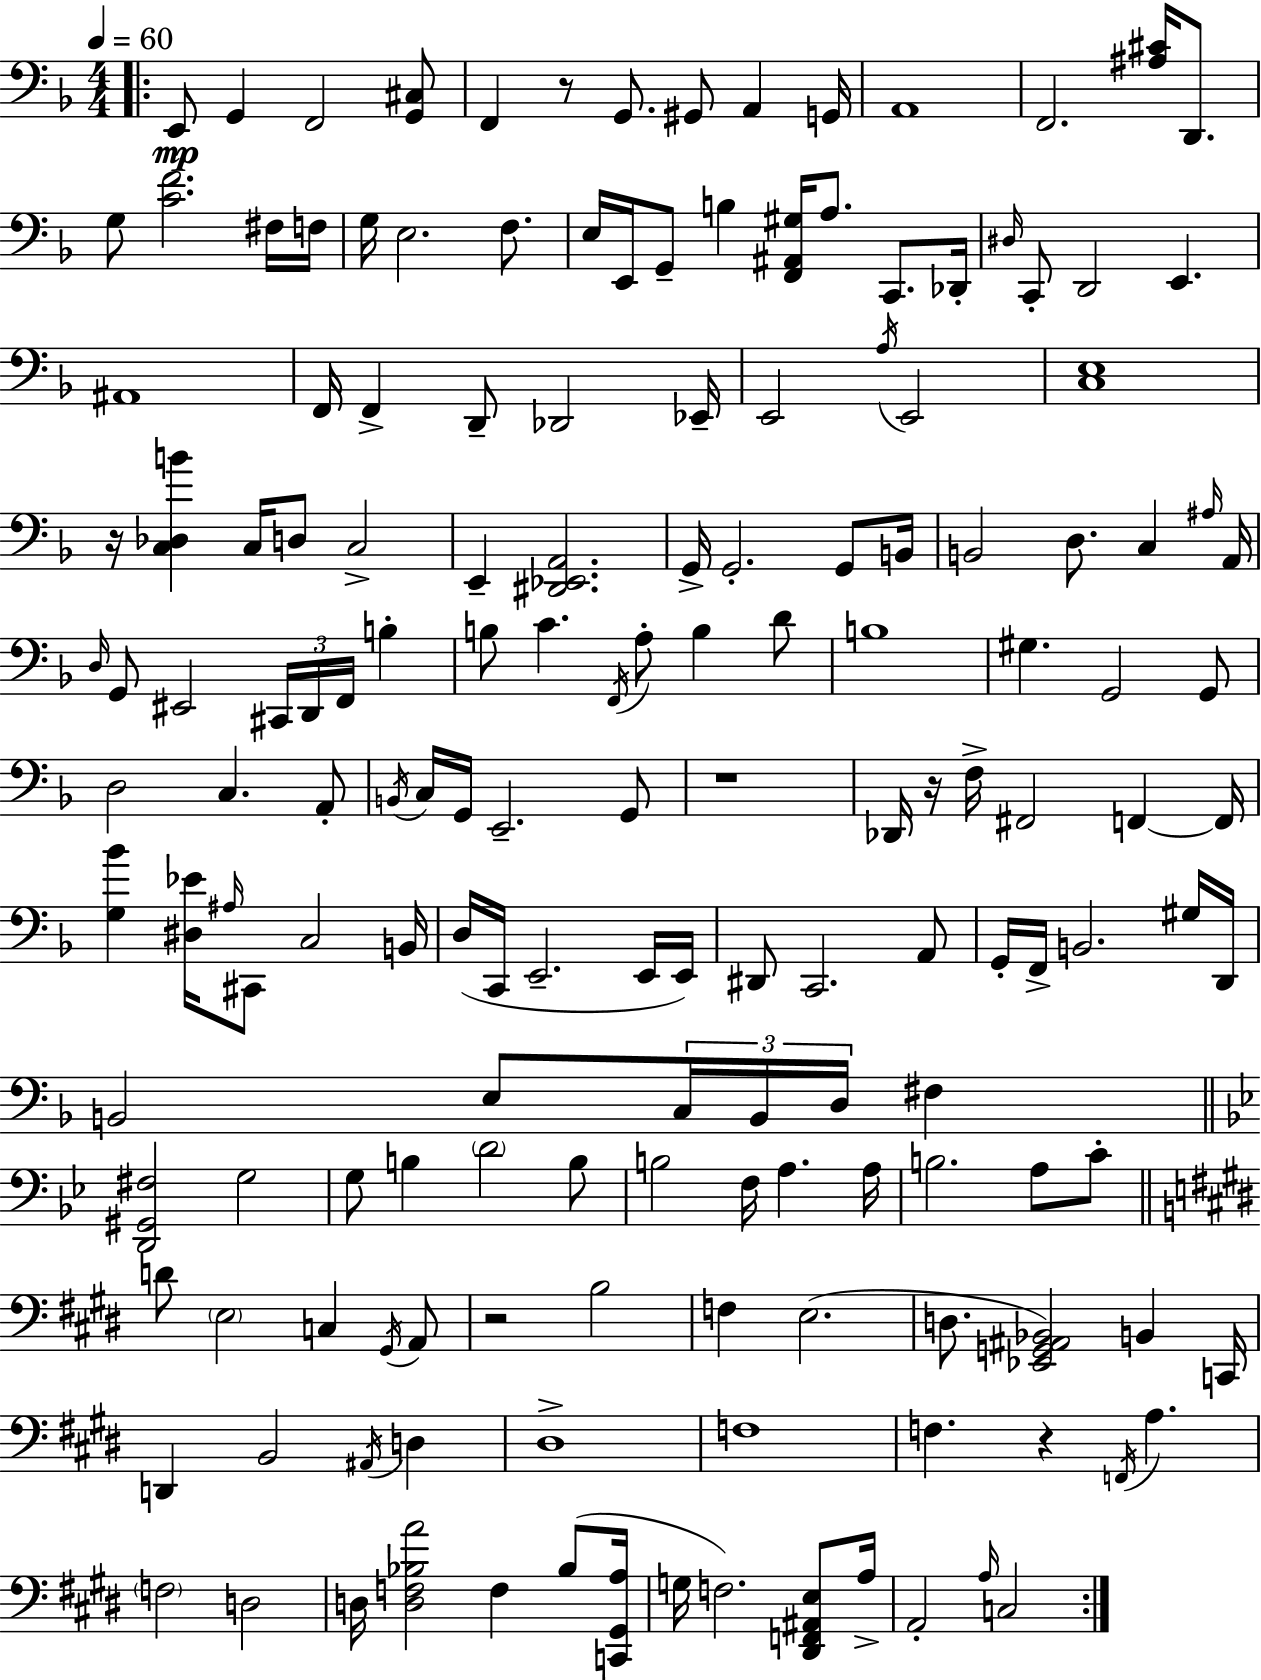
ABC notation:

X:1
T:
M:4/4
L:1/8
Q:1/4=60
K:F clef=bass
|: !mp!E,, G,,2 F,,4 [G,,^C,] | F,,2 z G,,3/2 ^G,, A,,2 =G,,/2 | A,,8 | F,,6 [^A,^C]/2 D,,3/2 |
G, [CF]6 ^F,/2 =F,/2 | G,/2 E,6 F,3/2 | E,/2 E,,/2 !tenuto!G,, =B,2 [F,,^A,,^G,]/2 =A,3/2 C,,3/2 ._D,,/2 | {^D,/2} .C,, =D,,4 E,,3 |
^A,,8 | F,,/2 !accent!F,,2 !tenuto!D,, _D,,4 !tenuto!_E,,/2 | E,,4 {/A,/2} E,,4 | [C,E,]8 |
z/2 [C,_D,=B]2 C,/2 =D, !accent!C,4 | !tenuto!E,,2 [^D,,_E,,A,,]6 | !accent!G,,/2 .G,,6 G,, =B,,/2 | =B,,4 D,3/2 C,2 {^A,/2} =A,,/2 |
{D,/2} G,, ^E,,4 (3^C,,/2 D,,/2 F,,/2 .=B,2 | =B, C3 {/F,,/2} .A, =B,2 D | =B,8 | ^G,3 =G,,4 =G,, |
D,4 C,3 .A,, | {/=B,,/2} C,/2 G,,/2 !tenuto!E,,6 G,, | z8 | _D,,/2 z/2 !accent!F,/2 ^F,,4 =F,,2- =F,,/2 |
[G,B]2 [^D,_E]/2 {^A,/2} ^C,, =C,4 =B,,/2 | (D,/2 C,,/2 !tenuto!E,,6 E,,/2 E,,/2) | ^D,, C,,6 A,, | .G,,/2 !accent!F,,/2 =B,,6 ^G,/2 D,,/2 |
=B,,4 E, (3C,/2 =B,,/2 D,/2 ^F,2 ||
K:Bb clef=bass
[D,,^G,,^F,]4 =G,4 | G, =B,2 D4 =B, | =B,4 F,/2 A,3 A,/2 | =B,6 A, .C ||
K:E clef=bass
=D E,4 =C,2 {/G,,/2} A,, | z4 B,4 | =F,2 (E,6 | =D,3/2 [_E,,=G,,^A,,_B,,]4) =B,,2 =C,,/2 |
=D,,2 B,,4 {/^A,,/2} =D,2 | !accent!D,8 | =F,8 | =F,3 z2 {/=F,,/2} A,3 |
=F,4 =D,4 | =D,/2 [=D,=F,_B,A]4 =F,2 (_B, [=C,,G,,A,]/2 | =G,/2 =F,6) [D,,=F,,^A,,E,] !accent!=A,/2 | .A,,4 {A,/2} =C,4 :|